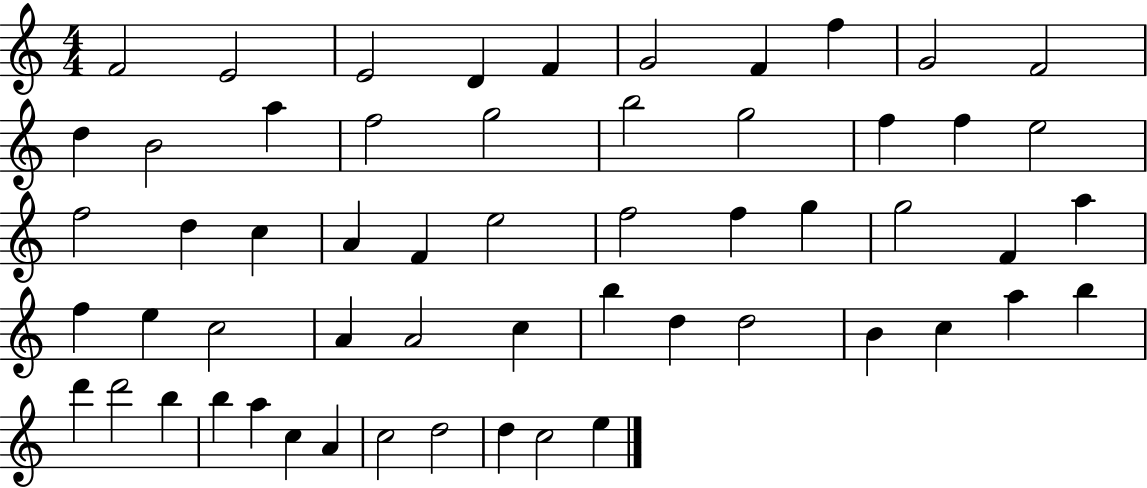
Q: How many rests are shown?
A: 0